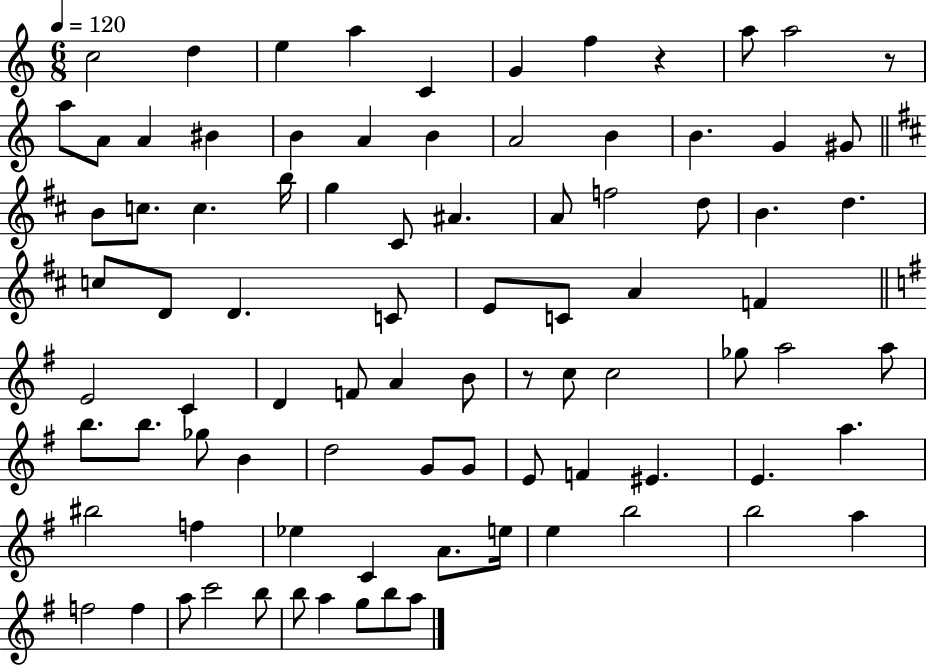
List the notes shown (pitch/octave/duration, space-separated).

C5/h D5/q E5/q A5/q C4/q G4/q F5/q R/q A5/e A5/h R/e A5/e A4/e A4/q B#4/q B4/q A4/q B4/q A4/h B4/q B4/q. G4/q G#4/e B4/e C5/e. C5/q. B5/s G5/q C#4/e A#4/q. A4/e F5/h D5/e B4/q. D5/q. C5/e D4/e D4/q. C4/e E4/e C4/e A4/q F4/q E4/h C4/q D4/q F4/e A4/q B4/e R/e C5/e C5/h Gb5/e A5/h A5/e B5/e. B5/e. Gb5/e B4/q D5/h G4/e G4/e E4/e F4/q E#4/q. E4/q. A5/q. B#5/h F5/q Eb5/q C4/q A4/e. E5/s E5/q B5/h B5/h A5/q F5/h F5/q A5/e C6/h B5/e B5/e A5/q G5/e B5/e A5/e